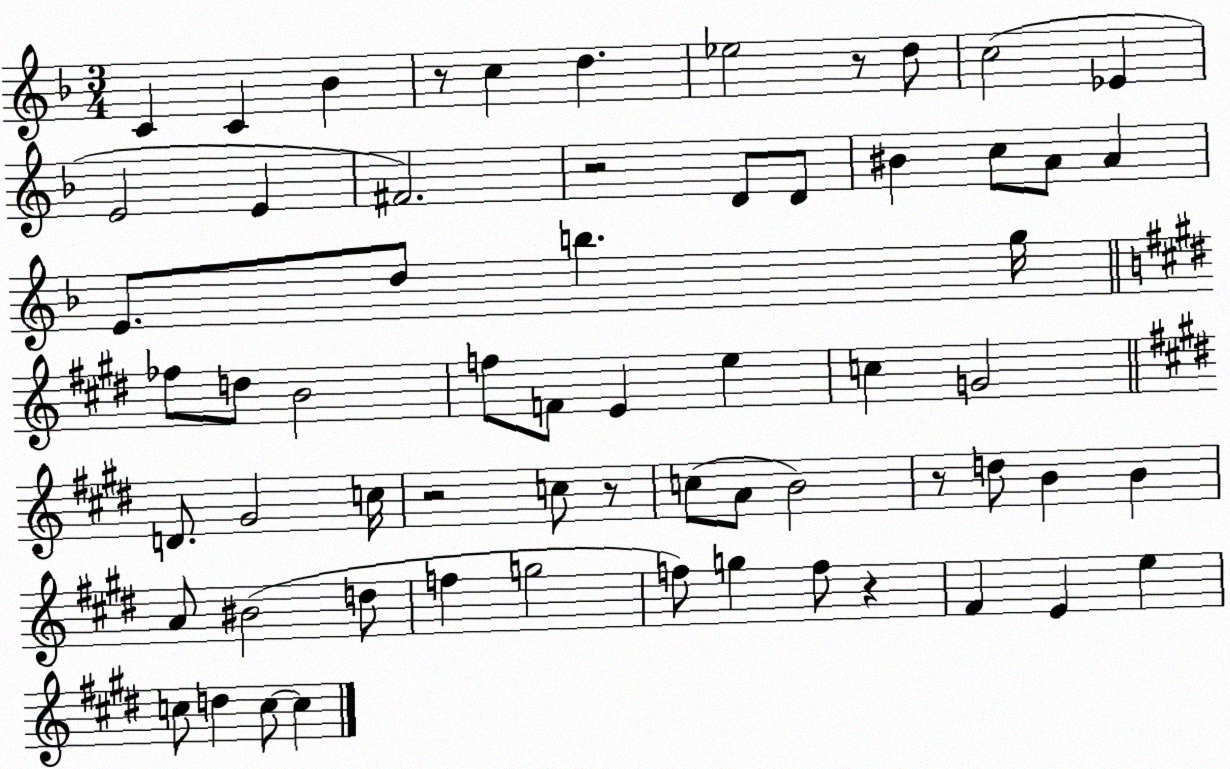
X:1
T:
M:3/4
L:1/8
K:F
C2 C2 B2 | z c2 d3 | _e4 z d | (c4 _E2 |
E4 E2 | ^F6) | z4 D D | ^B2 c A A2 |
E3/2 d =b3 g/2 ||
K:E
_f =d B4 | =f =F E2 e2 | =c2 =G4 ||
K:E
=D3/2 G4 =c/2 | z4 =c z | (=c A B4) | z =d B2 B2 |
A (^B4 =d | =f2 =g4 | =f) =g2 =f z2 | F2 E2 e2 |
=c =d2 =c- =c2 |]